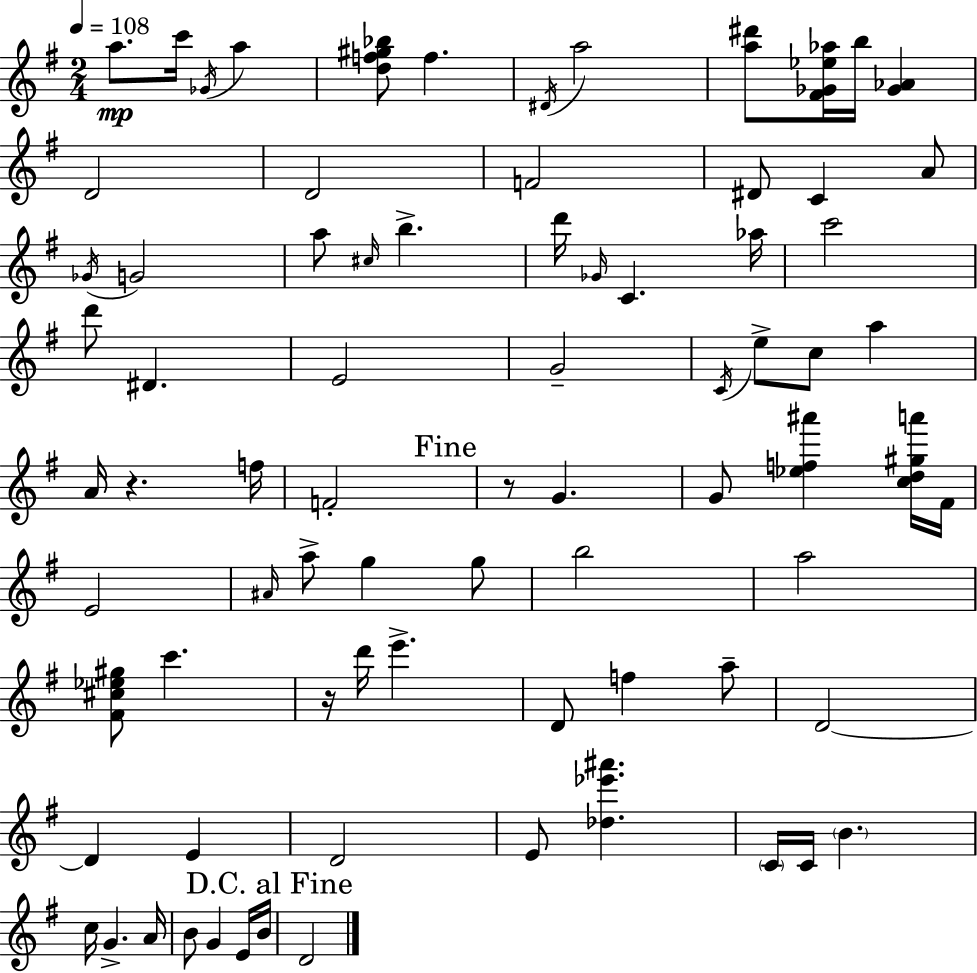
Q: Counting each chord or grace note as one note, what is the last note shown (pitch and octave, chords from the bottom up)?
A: D4